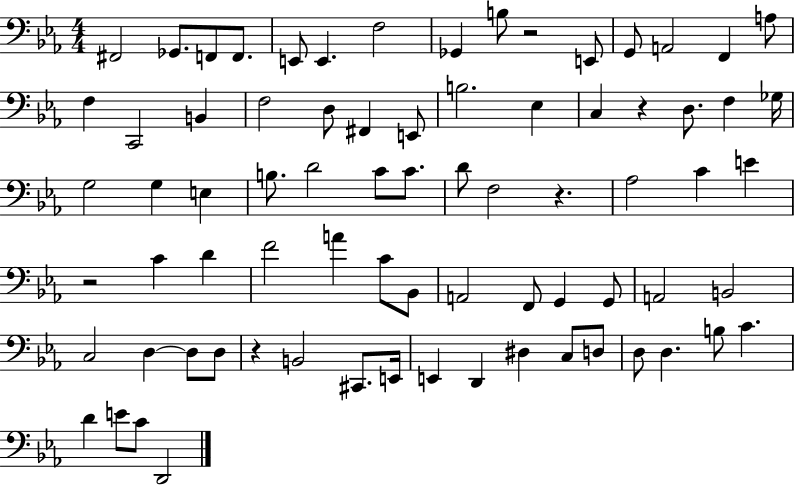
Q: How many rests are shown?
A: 5